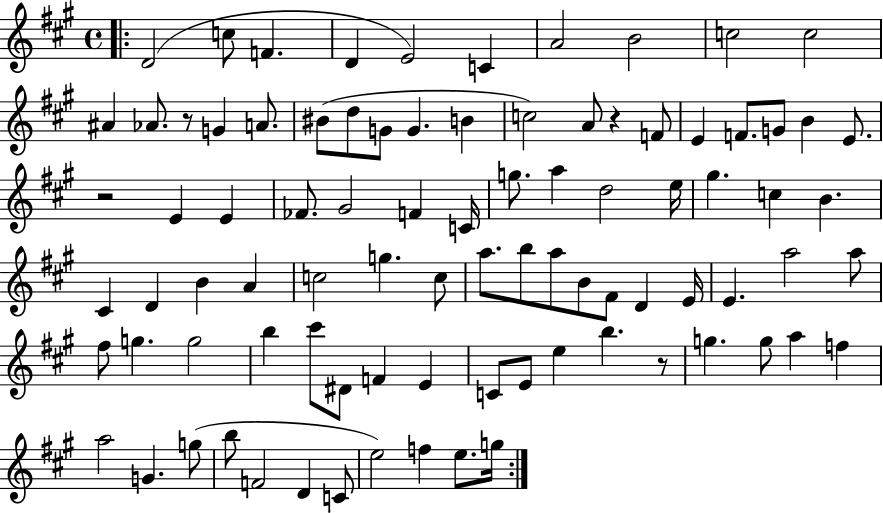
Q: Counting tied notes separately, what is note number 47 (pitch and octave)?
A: C5